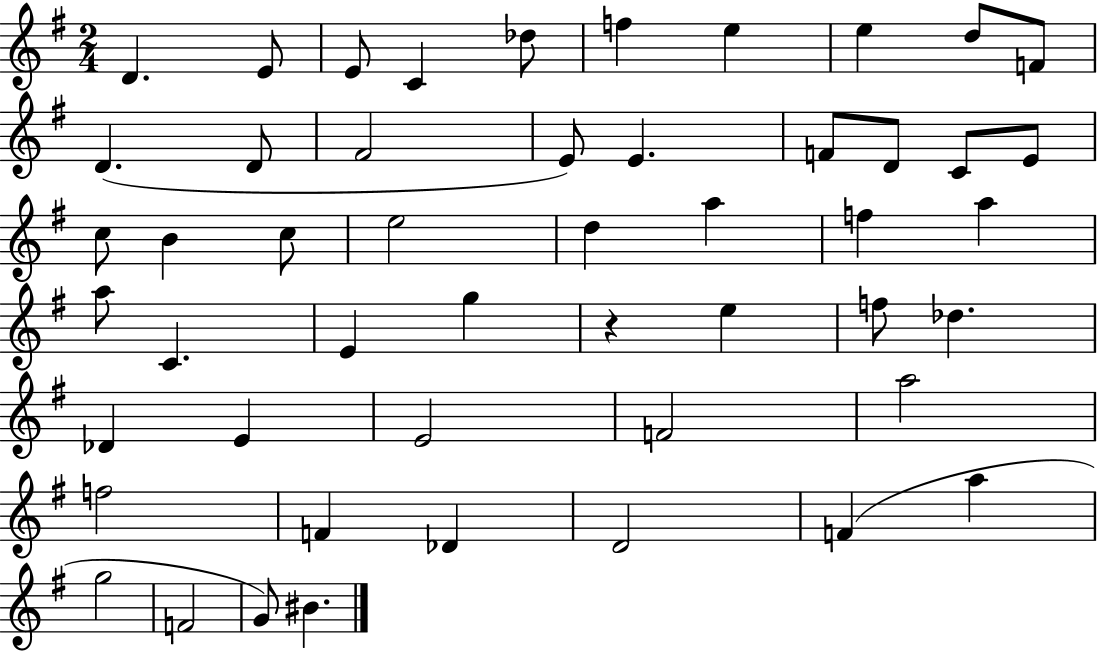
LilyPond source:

{
  \clef treble
  \numericTimeSignature
  \time 2/4
  \key g \major
  d'4. e'8 | e'8 c'4 des''8 | f''4 e''4 | e''4 d''8 f'8 | \break d'4.( d'8 | fis'2 | e'8) e'4. | f'8 d'8 c'8 e'8 | \break c''8 b'4 c''8 | e''2 | d''4 a''4 | f''4 a''4 | \break a''8 c'4. | e'4 g''4 | r4 e''4 | f''8 des''4. | \break des'4 e'4 | e'2 | f'2 | a''2 | \break f''2 | f'4 des'4 | d'2 | f'4( a''4 | \break g''2 | f'2 | g'8) bis'4. | \bar "|."
}